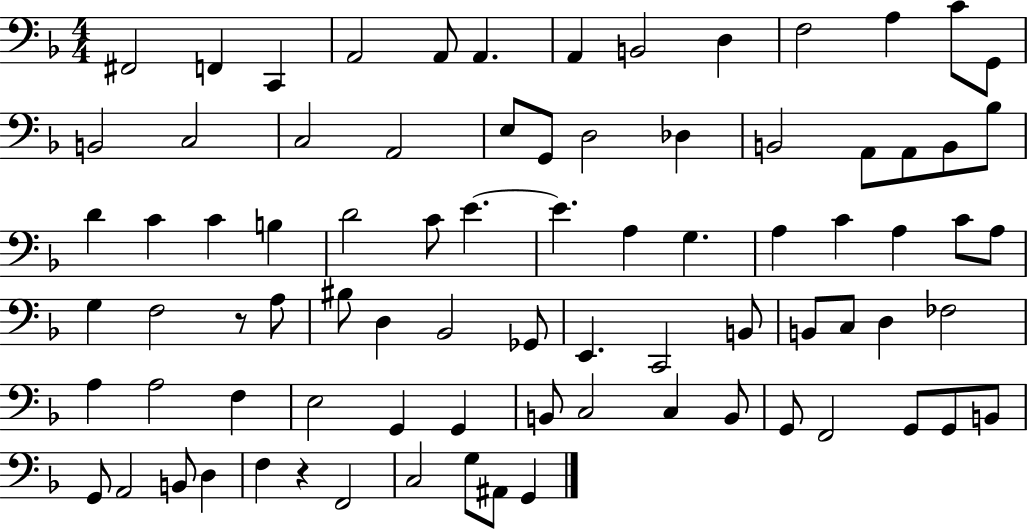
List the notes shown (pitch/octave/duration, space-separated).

F#2/h F2/q C2/q A2/h A2/e A2/q. A2/q B2/h D3/q F3/h A3/q C4/e G2/e B2/h C3/h C3/h A2/h E3/e G2/e D3/h Db3/q B2/h A2/e A2/e B2/e Bb3/e D4/q C4/q C4/q B3/q D4/h C4/e E4/q. E4/q. A3/q G3/q. A3/q C4/q A3/q C4/e A3/e G3/q F3/h R/e A3/e B#3/e D3/q Bb2/h Gb2/e E2/q. C2/h B2/e B2/e C3/e D3/q Fb3/h A3/q A3/h F3/q E3/h G2/q G2/q B2/e C3/h C3/q B2/e G2/e F2/h G2/e G2/e B2/e G2/e A2/h B2/e D3/q F3/q R/q F2/h C3/h G3/e A#2/e G2/q